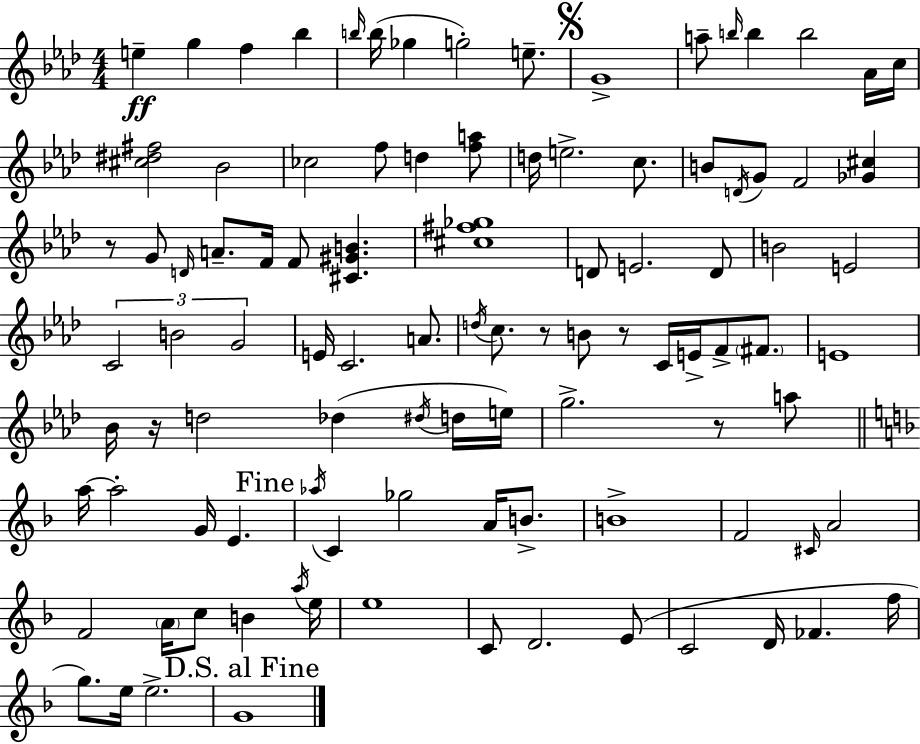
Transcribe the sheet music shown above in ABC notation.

X:1
T:
M:4/4
L:1/8
K:Fm
!ff!!tenuto!=e2 g2 f2 b2 | {=b/2} (=b/2 _g2 .=g4) !tenuto!=e3/2 !segno!| !accent!G8 | !tenuto!=a {=b/2} =b2 =b4 _A/2 c/2 |
[^c^d^f]4 B4 | _c4 f =d2 [f=a] | =d/2 !accent!=e6 c3/2 | =B {/=D/2} G F4 [_G^c]2 |
z G {=D/2} !tenuto!=A3/2 F/2 F [^C^G=B]3 | [^c^f_g]8 | =D =E6 =D | =B4 =E4 |
(3C4 =B4 G4 | =E/2 C6 =A3/2 | {/=d/2} c3/2 z =B z C/2 !accent!=E/2 !accent!F ^F3/2 | =E8 |
B/2 z/2 =d4 (_d2 {/^d/2} =d/2 =e/2) | !accent!g6 z =a ||
K:F
a/2- .a4 G/2 E3 "^Fine"| {/_a/2} C2 _g4 =A/2 !accent!=B3/2 | !accent!=B8 | F4 {^C/2} A4 |
F4 A/2 c =B2 {/a/2} e/2 | e8 | C D6 (E | C4 D/2 _F3 =f/2 |
g3/2) e/2 !accent!e6 | G8 "^D.S. al Fine"|]